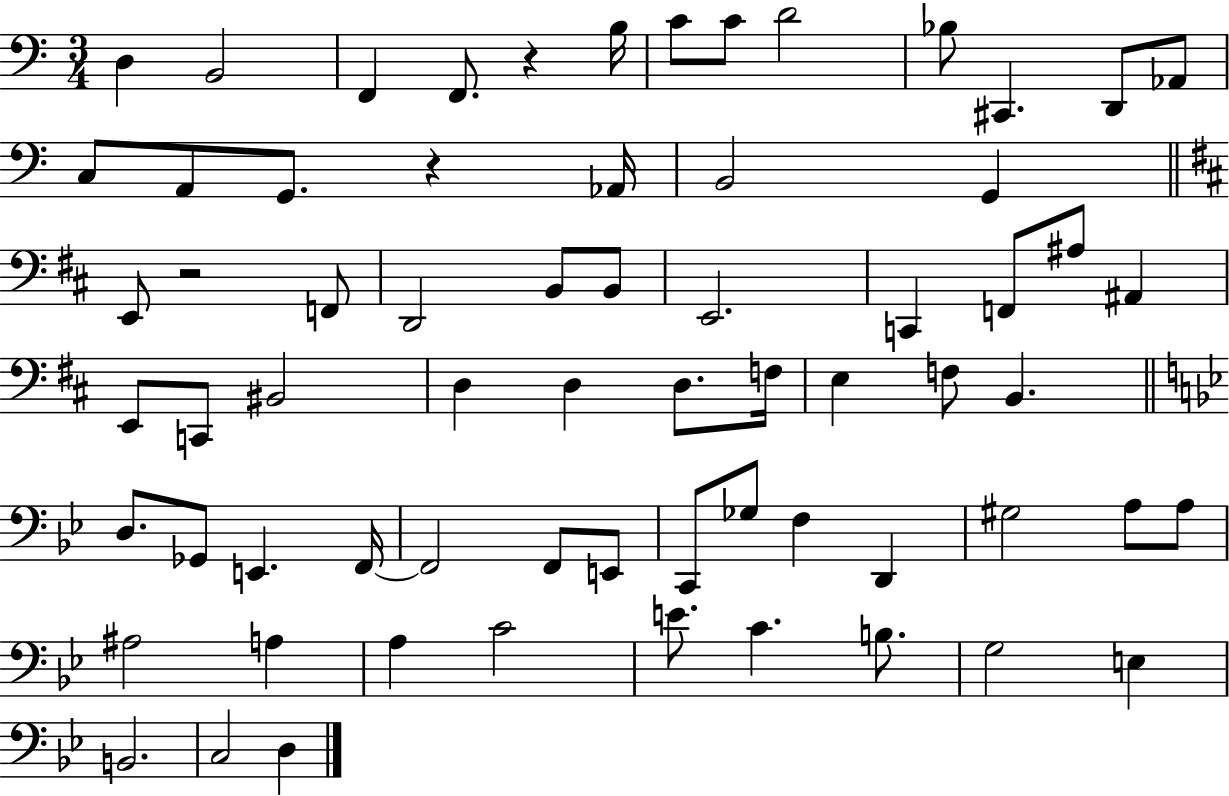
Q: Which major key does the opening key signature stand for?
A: C major